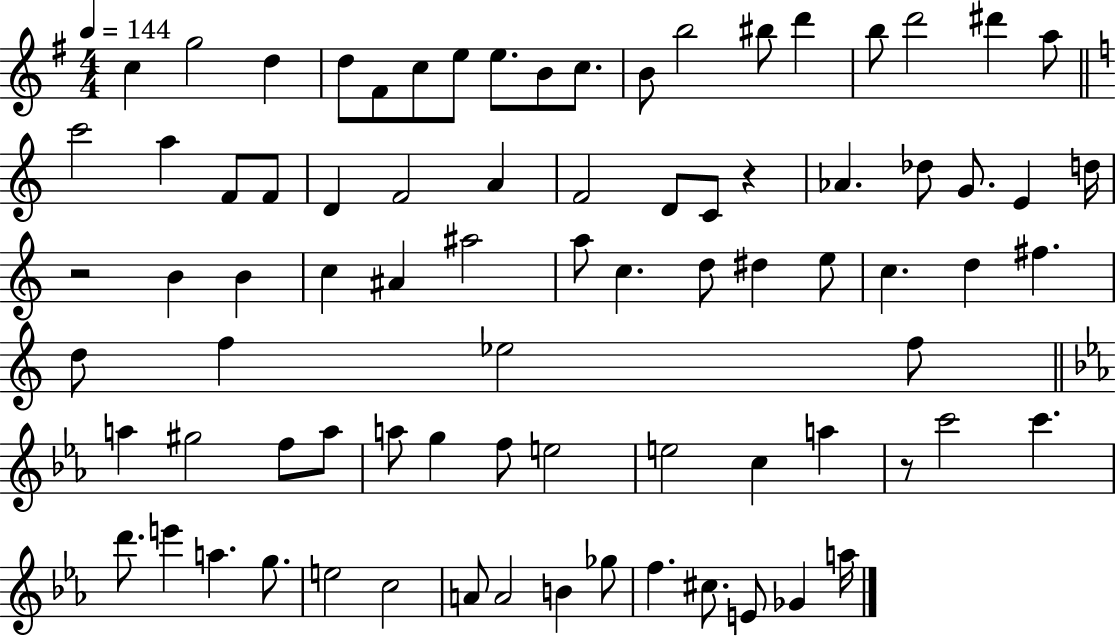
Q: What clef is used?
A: treble